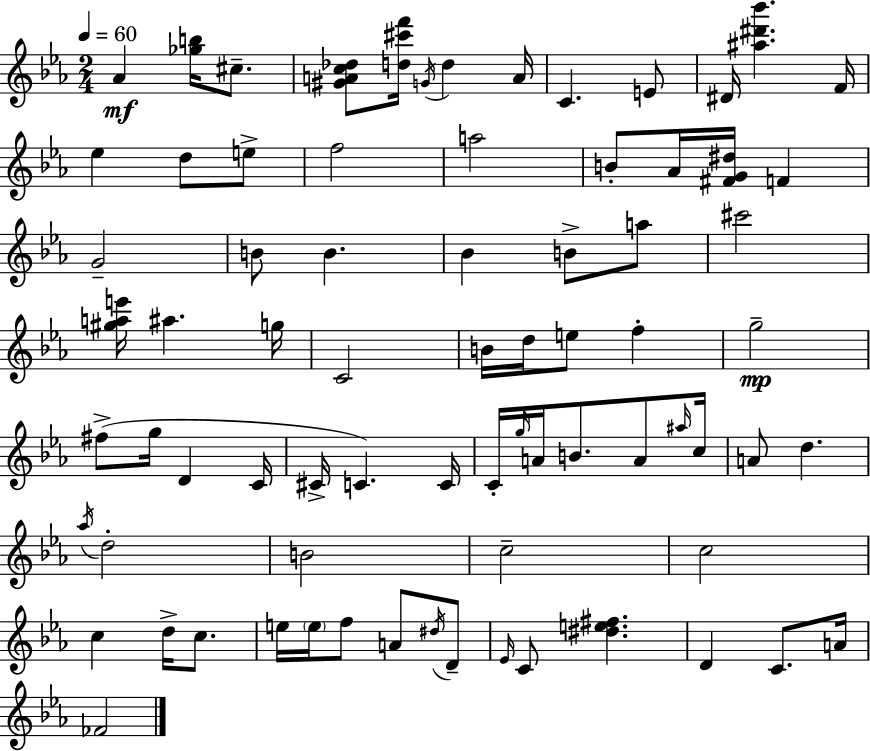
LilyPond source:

{
  \clef treble
  \numericTimeSignature
  \time 2/4
  \key c \minor
  \tempo 4 = 60
  aes'4\mf <ges'' b''>16 cis''8.-- | <gis' a' c'' des''>8 <d'' cis''' f'''>16 \acciaccatura { g'16 } d''4 a'16 | c'4. e'8 | dis'16 <ais'' dis''' bes'''>4. f'16 | \break ees''4 d''8 e''8-> | f''2 | a''2 | b'8-. aes'16 <fis' g' dis''>16 f'4 | \break g'2-- | b'8 b'4. | bes'4 b'8-> a''8 | cis'''2 | \break <gis'' a'' e'''>16 ais''4. g''16 | c'2 | b'16 d''16 e''8 f''4-. | g''2--\mp | \break fis''8->( g''16 d'4 c'16 | cis'16-> c'4.) c'16 | c'16-. \grace { g''16 } a'16 b'8. a'8 \grace { ais''16 } c''16 | a'8 d''4. | \break \acciaccatura { aes''16 } d''2-. | b'2 | c''2-- | c''2 | \break c''4 d''16-> c''8. | e''16 \parenthesize e''16 f''8 a'8 \acciaccatura { dis''16 } d'8-- | \grace { ees'16 } c'8 <dis'' e'' fis''>4. | d'4 c'8. a'16 | \break fes'2 | \bar "|."
}